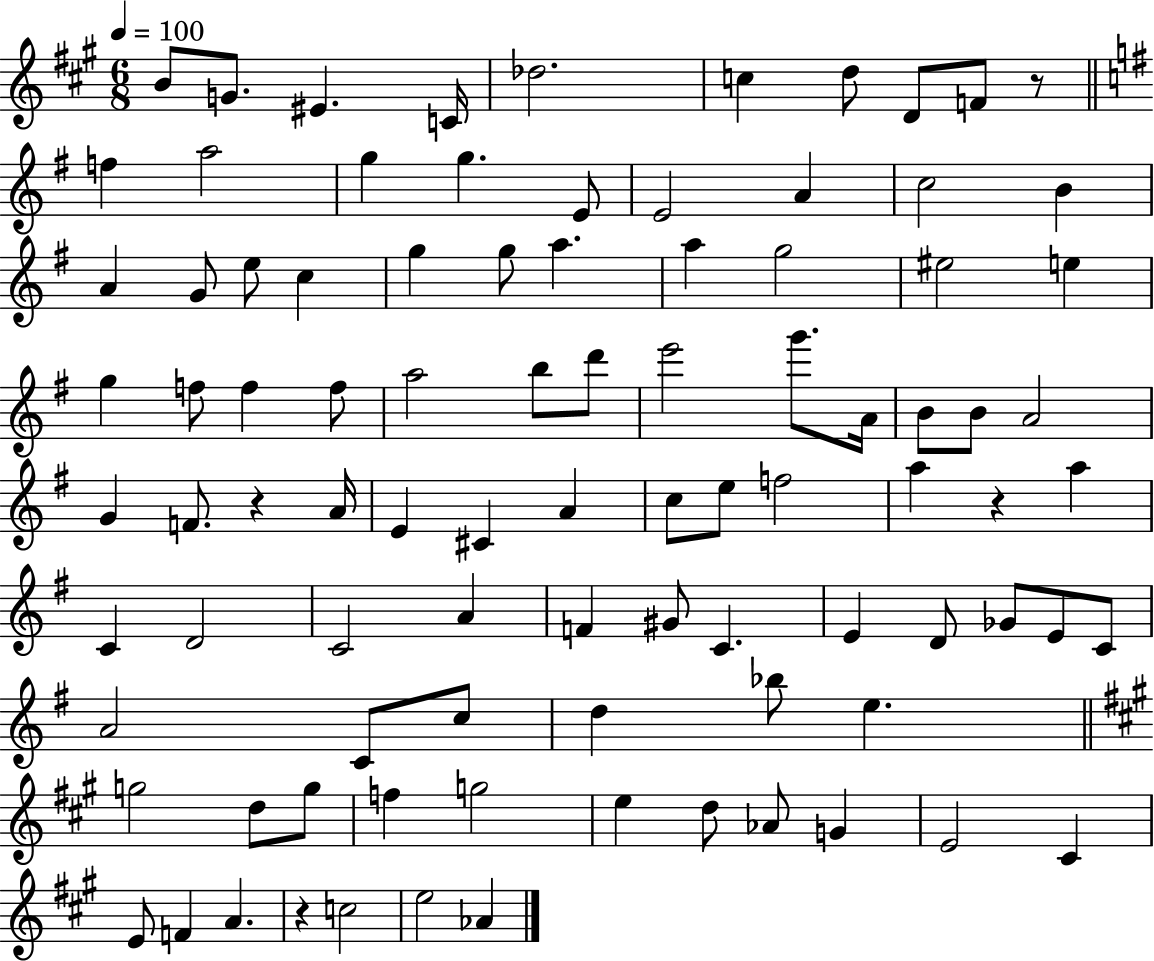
B4/e G4/e. E#4/q. C4/s Db5/h. C5/q D5/e D4/e F4/e R/e F5/q A5/h G5/q G5/q. E4/e E4/h A4/q C5/h B4/q A4/q G4/e E5/e C5/q G5/q G5/e A5/q. A5/q G5/h E#5/h E5/q G5/q F5/e F5/q F5/e A5/h B5/e D6/e E6/h G6/e. A4/s B4/e B4/e A4/h G4/q F4/e. R/q A4/s E4/q C#4/q A4/q C5/e E5/e F5/h A5/q R/q A5/q C4/q D4/h C4/h A4/q F4/q G#4/e C4/q. E4/q D4/e Gb4/e E4/e C4/e A4/h C4/e C5/e D5/q Bb5/e E5/q. G5/h D5/e G5/e F5/q G5/h E5/q D5/e Ab4/e G4/q E4/h C#4/q E4/e F4/q A4/q. R/q C5/h E5/h Ab4/q